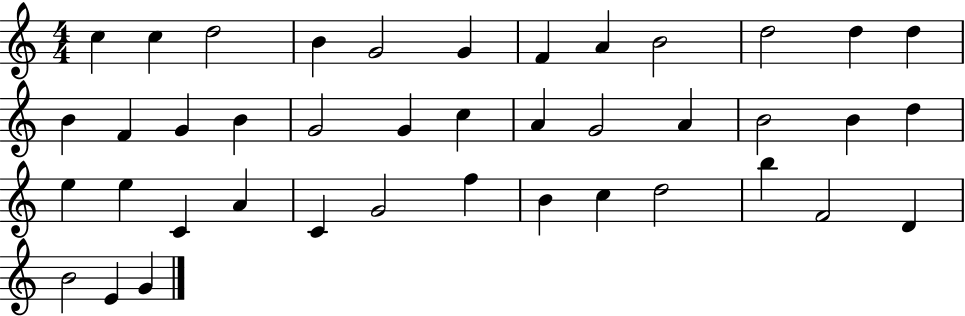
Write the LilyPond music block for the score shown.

{
  \clef treble
  \numericTimeSignature
  \time 4/4
  \key c \major
  c''4 c''4 d''2 | b'4 g'2 g'4 | f'4 a'4 b'2 | d''2 d''4 d''4 | \break b'4 f'4 g'4 b'4 | g'2 g'4 c''4 | a'4 g'2 a'4 | b'2 b'4 d''4 | \break e''4 e''4 c'4 a'4 | c'4 g'2 f''4 | b'4 c''4 d''2 | b''4 f'2 d'4 | \break b'2 e'4 g'4 | \bar "|."
}